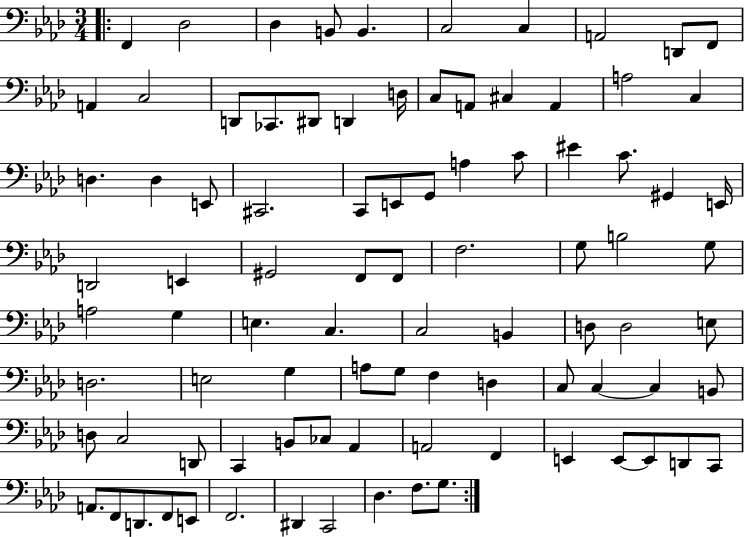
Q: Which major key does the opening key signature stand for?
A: Ab major